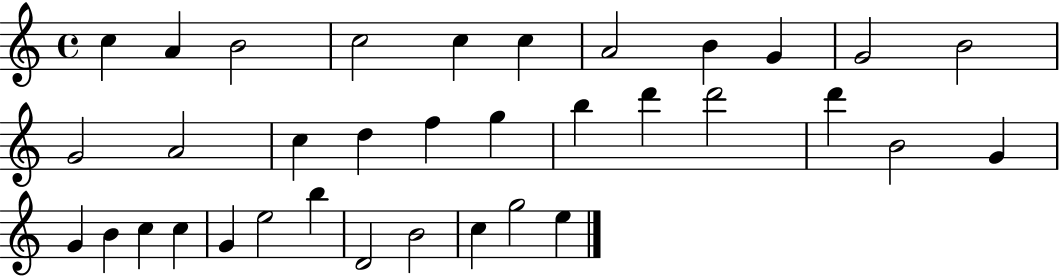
X:1
T:
M:C
L:1/8
K:C
c2 A2 B4 | c4 c2 c2 | A4 B2 G2 | G4 B4 |
G4 A4 | c2 d2 f2 g2 | b2 d'2 d'4 | d'2 B4 G2 |
G2 B2 c2 c2 | G2 e4 b2 | D4 B4 | c2 g4 e2 |]